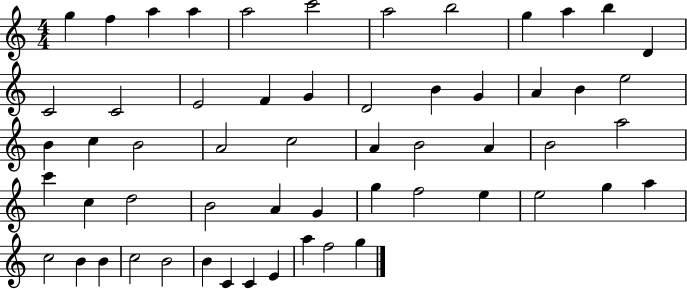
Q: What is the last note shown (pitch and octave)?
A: G5